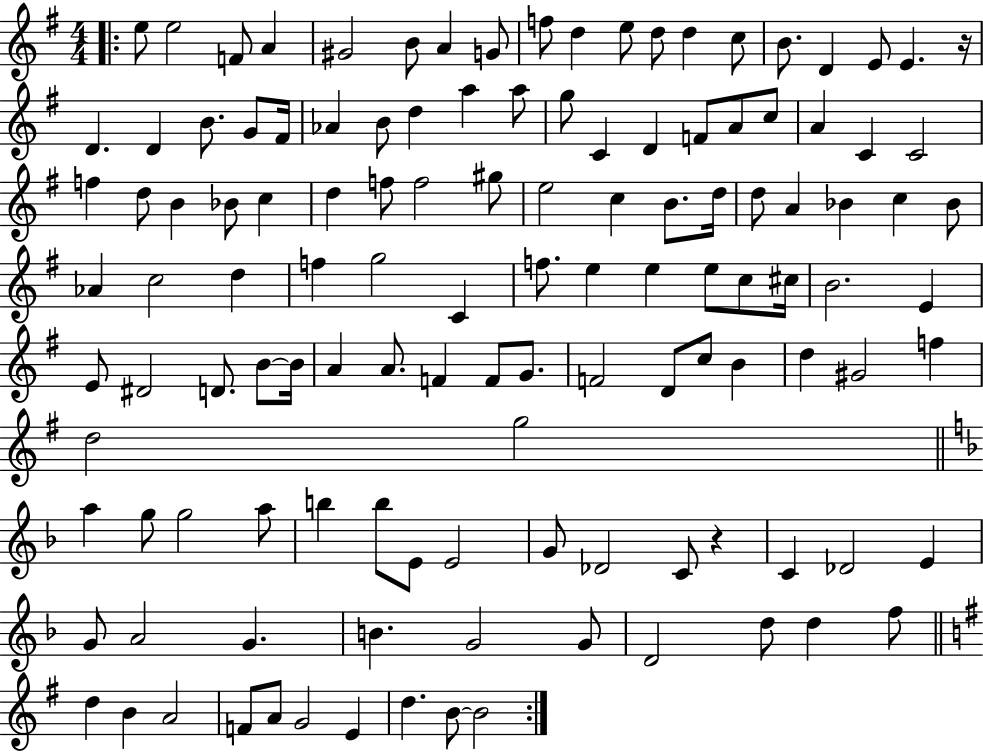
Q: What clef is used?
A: treble